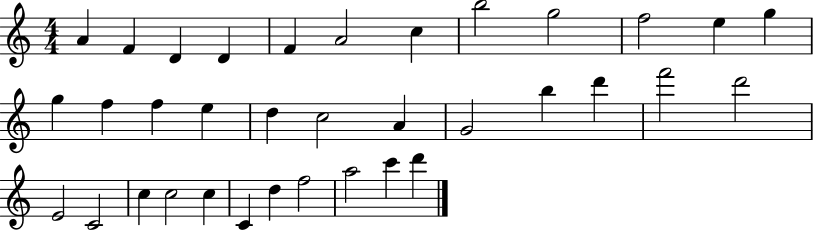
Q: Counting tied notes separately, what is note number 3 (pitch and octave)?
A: D4